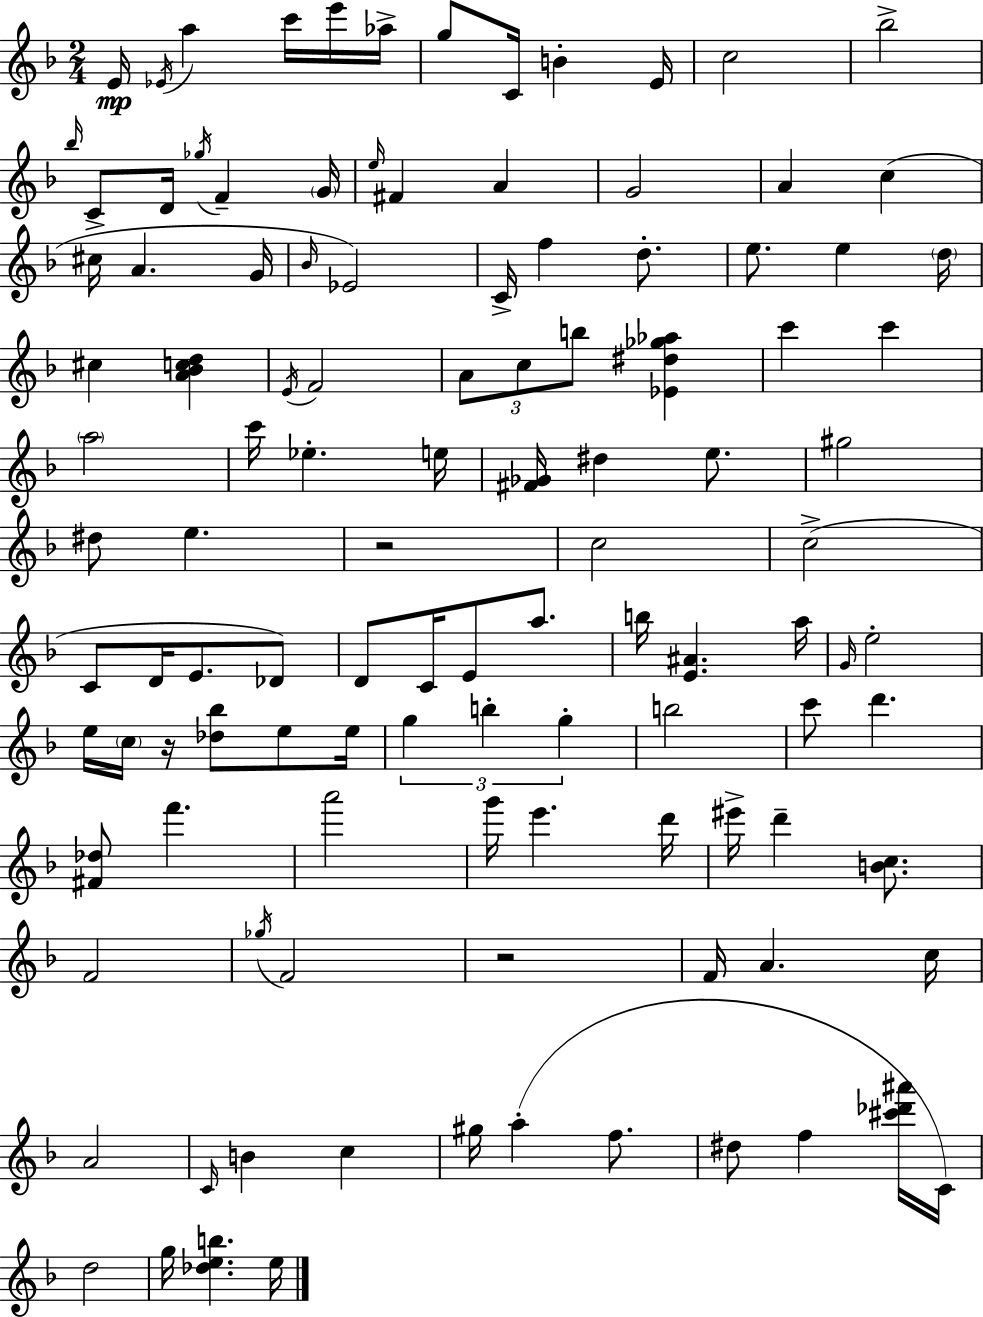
{
  \clef treble
  \numericTimeSignature
  \time 2/4
  \key d \minor
  e'16\mp \acciaccatura { ees'16 } a''4 c'''16 e'''16 aes''16-> | g''8 c'16 b'4-. e'16 | c''2 | bes''2-> | \break \grace { bes''16 } c'8 d'16 \acciaccatura { ges''16 } f'4-- \parenthesize g'16 | \grace { e''16 } fis'4 a'4 | g'2 | a'4 c''4( | \break cis''16-> a'4. g'16 | \grace { bes'16 } ees'2) | c'16-> f''4 d''8.-. | e''8. e''4 \parenthesize d''16 | \break cis''4 <a' bes' c'' d''>4 | \acciaccatura { e'16 } f'2 | \tuplet 3/2 { a'8 c''8 b''8 } <ees' dis'' ges'' aes''>4 | c'''4 c'''4 | \break \parenthesize a''2 | c'''16 ees''4.-. e''16 | <fis' ges'>16 dis''4 e''8. | gis''2 | \break dis''8 e''4. | r2 | c''2 | c''2->( | \break c'8 d'16 e'8. des'8) | d'8 c'16 e'8 a''8. | b''16 <e' ais'>4. a''16 | \grace { g'16 } e''2-. | \break e''16 \parenthesize c''16 r16 <des'' bes''>8 e''8 e''16 | \tuplet 3/2 { g''4 b''4-. g''4-. } | b''2 | c'''8 d'''4. | \break <fis' des''>8 f'''4. | a'''2 | g'''16 e'''4. d'''16 | eis'''16-> d'''4-- <b' c''>8. | \break f'2 | \acciaccatura { ges''16 } f'2 | r2 | f'16 a'4. c''16 | \break a'2 | \grace { c'16 } b'4 c''4 | gis''16 a''4-.( f''8. | dis''8 f''4 <cis''' des''' ais'''>16 c'16) | \break d''2 | g''16 <des'' e'' b''>4. e''16 | \bar "|."
}